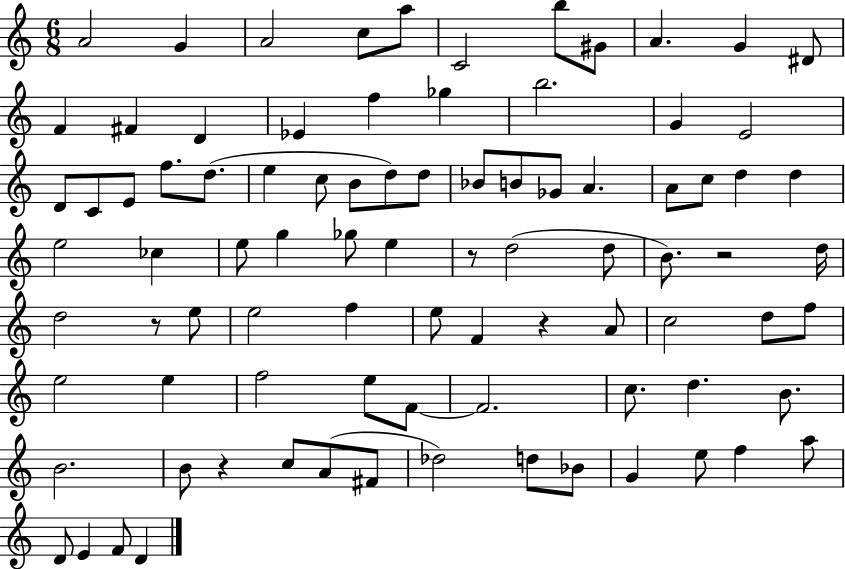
{
  \clef treble
  \numericTimeSignature
  \time 6/8
  \key c \major
  a'2 g'4 | a'2 c''8 a''8 | c'2 b''8 gis'8 | a'4. g'4 dis'8 | \break f'4 fis'4 d'4 | ees'4 f''4 ges''4 | b''2. | g'4 e'2 | \break d'8 c'8 e'8 f''8. d''8.( | e''4 c''8 b'8 d''8) d''8 | bes'8 b'8 ges'8 a'4. | a'8 c''8 d''4 d''4 | \break e''2 ces''4 | e''8 g''4 ges''8 e''4 | r8 d''2( d''8 | b'8.) r2 d''16 | \break d''2 r8 e''8 | e''2 f''4 | e''8 f'4 r4 a'8 | c''2 d''8 f''8 | \break e''2 e''4 | f''2 e''8 f'8~ | f'2. | c''8. d''4. b'8. | \break b'2. | b'8 r4 c''8 a'8( fis'8 | des''2) d''8 bes'8 | g'4 e''8 f''4 a''8 | \break d'8 e'4 f'8 d'4 | \bar "|."
}